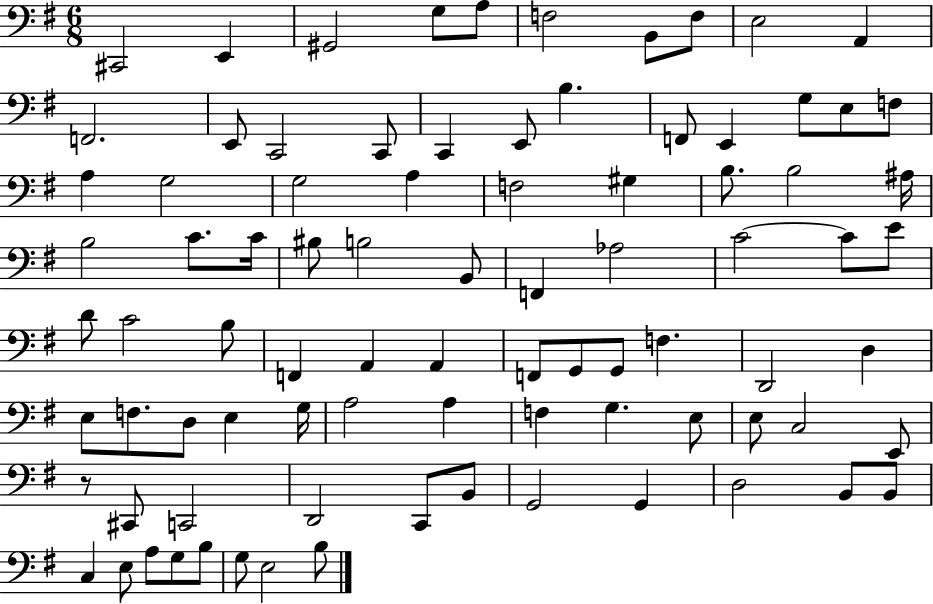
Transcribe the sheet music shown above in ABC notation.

X:1
T:
M:6/8
L:1/8
K:G clef=bass
^C,,4 E,,2 | ^G,,4 =G, A, | =F,4 B,, =F, | E,4 A,,2 |
=F,,6 | E,, C,,4 C,, | C,,2 E,, B,3 | =F,, E,,2 G, E, =F, |
A,2 G,4 | G,4 A,2 | =F,4 ^G,2 | B,3/2 B,4 ^A,/2 |
B,4 C3/2 C/2 | ^B, =B,4 =B,, | =F,,2 _A,4 | C4- C E |
D C4 B, | =F,,2 A,,2 A,,2 | =F,, G,, G,, =F,3 | D,,4 D,2 |
E, =F,3/2 D, E,2 G,/2 | A,4 A,2 | =F,2 G,3 E, | E, C,4 E,, |
z ^C,, =C,,4 | D,,4 C,, B,, | G,,4 G,,2 | D,4 B,, B,, |
C,2 E, A, G, B, | G, E,4 B, |]